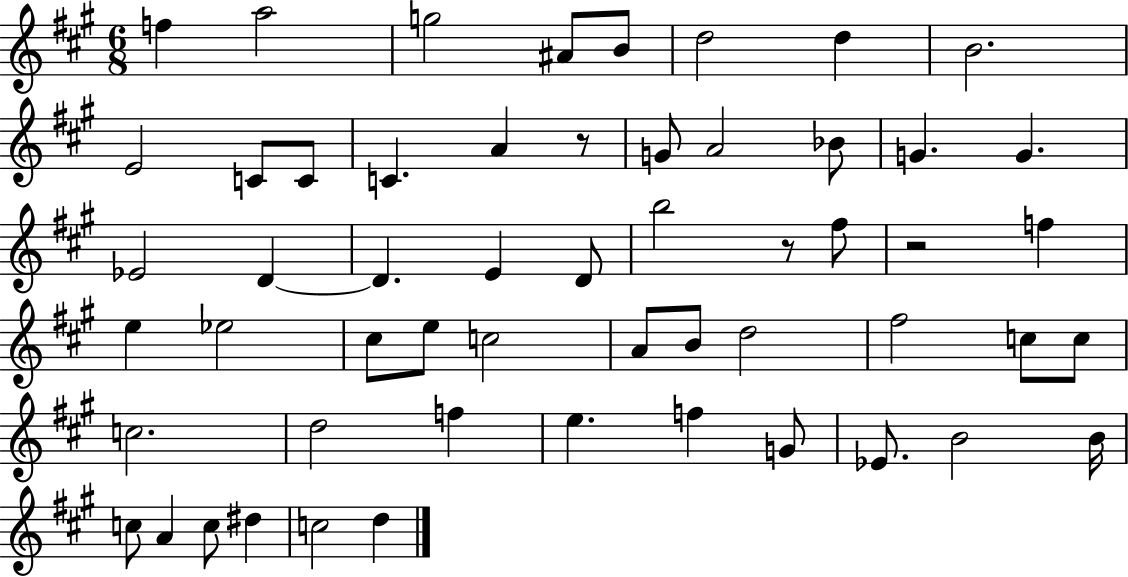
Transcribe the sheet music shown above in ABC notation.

X:1
T:
M:6/8
L:1/8
K:A
=f2 a4 | =g4 ^A B | d4 d2 | B6 |
E4 =C =C | =C3 A2 z | =G A4 _B | =G3 =G3 |
_E4 D2- | D3 E2 D | b4 z f | z4 =f2 |
e2 _e4 | c e =c4 | A B d4 | f4 =c =c |
=c6 | d4 =f2 | e3 =f2 =G | _E3/2 B4 B/2 |
=c A2 =c ^d2 | =c4 d2 |]